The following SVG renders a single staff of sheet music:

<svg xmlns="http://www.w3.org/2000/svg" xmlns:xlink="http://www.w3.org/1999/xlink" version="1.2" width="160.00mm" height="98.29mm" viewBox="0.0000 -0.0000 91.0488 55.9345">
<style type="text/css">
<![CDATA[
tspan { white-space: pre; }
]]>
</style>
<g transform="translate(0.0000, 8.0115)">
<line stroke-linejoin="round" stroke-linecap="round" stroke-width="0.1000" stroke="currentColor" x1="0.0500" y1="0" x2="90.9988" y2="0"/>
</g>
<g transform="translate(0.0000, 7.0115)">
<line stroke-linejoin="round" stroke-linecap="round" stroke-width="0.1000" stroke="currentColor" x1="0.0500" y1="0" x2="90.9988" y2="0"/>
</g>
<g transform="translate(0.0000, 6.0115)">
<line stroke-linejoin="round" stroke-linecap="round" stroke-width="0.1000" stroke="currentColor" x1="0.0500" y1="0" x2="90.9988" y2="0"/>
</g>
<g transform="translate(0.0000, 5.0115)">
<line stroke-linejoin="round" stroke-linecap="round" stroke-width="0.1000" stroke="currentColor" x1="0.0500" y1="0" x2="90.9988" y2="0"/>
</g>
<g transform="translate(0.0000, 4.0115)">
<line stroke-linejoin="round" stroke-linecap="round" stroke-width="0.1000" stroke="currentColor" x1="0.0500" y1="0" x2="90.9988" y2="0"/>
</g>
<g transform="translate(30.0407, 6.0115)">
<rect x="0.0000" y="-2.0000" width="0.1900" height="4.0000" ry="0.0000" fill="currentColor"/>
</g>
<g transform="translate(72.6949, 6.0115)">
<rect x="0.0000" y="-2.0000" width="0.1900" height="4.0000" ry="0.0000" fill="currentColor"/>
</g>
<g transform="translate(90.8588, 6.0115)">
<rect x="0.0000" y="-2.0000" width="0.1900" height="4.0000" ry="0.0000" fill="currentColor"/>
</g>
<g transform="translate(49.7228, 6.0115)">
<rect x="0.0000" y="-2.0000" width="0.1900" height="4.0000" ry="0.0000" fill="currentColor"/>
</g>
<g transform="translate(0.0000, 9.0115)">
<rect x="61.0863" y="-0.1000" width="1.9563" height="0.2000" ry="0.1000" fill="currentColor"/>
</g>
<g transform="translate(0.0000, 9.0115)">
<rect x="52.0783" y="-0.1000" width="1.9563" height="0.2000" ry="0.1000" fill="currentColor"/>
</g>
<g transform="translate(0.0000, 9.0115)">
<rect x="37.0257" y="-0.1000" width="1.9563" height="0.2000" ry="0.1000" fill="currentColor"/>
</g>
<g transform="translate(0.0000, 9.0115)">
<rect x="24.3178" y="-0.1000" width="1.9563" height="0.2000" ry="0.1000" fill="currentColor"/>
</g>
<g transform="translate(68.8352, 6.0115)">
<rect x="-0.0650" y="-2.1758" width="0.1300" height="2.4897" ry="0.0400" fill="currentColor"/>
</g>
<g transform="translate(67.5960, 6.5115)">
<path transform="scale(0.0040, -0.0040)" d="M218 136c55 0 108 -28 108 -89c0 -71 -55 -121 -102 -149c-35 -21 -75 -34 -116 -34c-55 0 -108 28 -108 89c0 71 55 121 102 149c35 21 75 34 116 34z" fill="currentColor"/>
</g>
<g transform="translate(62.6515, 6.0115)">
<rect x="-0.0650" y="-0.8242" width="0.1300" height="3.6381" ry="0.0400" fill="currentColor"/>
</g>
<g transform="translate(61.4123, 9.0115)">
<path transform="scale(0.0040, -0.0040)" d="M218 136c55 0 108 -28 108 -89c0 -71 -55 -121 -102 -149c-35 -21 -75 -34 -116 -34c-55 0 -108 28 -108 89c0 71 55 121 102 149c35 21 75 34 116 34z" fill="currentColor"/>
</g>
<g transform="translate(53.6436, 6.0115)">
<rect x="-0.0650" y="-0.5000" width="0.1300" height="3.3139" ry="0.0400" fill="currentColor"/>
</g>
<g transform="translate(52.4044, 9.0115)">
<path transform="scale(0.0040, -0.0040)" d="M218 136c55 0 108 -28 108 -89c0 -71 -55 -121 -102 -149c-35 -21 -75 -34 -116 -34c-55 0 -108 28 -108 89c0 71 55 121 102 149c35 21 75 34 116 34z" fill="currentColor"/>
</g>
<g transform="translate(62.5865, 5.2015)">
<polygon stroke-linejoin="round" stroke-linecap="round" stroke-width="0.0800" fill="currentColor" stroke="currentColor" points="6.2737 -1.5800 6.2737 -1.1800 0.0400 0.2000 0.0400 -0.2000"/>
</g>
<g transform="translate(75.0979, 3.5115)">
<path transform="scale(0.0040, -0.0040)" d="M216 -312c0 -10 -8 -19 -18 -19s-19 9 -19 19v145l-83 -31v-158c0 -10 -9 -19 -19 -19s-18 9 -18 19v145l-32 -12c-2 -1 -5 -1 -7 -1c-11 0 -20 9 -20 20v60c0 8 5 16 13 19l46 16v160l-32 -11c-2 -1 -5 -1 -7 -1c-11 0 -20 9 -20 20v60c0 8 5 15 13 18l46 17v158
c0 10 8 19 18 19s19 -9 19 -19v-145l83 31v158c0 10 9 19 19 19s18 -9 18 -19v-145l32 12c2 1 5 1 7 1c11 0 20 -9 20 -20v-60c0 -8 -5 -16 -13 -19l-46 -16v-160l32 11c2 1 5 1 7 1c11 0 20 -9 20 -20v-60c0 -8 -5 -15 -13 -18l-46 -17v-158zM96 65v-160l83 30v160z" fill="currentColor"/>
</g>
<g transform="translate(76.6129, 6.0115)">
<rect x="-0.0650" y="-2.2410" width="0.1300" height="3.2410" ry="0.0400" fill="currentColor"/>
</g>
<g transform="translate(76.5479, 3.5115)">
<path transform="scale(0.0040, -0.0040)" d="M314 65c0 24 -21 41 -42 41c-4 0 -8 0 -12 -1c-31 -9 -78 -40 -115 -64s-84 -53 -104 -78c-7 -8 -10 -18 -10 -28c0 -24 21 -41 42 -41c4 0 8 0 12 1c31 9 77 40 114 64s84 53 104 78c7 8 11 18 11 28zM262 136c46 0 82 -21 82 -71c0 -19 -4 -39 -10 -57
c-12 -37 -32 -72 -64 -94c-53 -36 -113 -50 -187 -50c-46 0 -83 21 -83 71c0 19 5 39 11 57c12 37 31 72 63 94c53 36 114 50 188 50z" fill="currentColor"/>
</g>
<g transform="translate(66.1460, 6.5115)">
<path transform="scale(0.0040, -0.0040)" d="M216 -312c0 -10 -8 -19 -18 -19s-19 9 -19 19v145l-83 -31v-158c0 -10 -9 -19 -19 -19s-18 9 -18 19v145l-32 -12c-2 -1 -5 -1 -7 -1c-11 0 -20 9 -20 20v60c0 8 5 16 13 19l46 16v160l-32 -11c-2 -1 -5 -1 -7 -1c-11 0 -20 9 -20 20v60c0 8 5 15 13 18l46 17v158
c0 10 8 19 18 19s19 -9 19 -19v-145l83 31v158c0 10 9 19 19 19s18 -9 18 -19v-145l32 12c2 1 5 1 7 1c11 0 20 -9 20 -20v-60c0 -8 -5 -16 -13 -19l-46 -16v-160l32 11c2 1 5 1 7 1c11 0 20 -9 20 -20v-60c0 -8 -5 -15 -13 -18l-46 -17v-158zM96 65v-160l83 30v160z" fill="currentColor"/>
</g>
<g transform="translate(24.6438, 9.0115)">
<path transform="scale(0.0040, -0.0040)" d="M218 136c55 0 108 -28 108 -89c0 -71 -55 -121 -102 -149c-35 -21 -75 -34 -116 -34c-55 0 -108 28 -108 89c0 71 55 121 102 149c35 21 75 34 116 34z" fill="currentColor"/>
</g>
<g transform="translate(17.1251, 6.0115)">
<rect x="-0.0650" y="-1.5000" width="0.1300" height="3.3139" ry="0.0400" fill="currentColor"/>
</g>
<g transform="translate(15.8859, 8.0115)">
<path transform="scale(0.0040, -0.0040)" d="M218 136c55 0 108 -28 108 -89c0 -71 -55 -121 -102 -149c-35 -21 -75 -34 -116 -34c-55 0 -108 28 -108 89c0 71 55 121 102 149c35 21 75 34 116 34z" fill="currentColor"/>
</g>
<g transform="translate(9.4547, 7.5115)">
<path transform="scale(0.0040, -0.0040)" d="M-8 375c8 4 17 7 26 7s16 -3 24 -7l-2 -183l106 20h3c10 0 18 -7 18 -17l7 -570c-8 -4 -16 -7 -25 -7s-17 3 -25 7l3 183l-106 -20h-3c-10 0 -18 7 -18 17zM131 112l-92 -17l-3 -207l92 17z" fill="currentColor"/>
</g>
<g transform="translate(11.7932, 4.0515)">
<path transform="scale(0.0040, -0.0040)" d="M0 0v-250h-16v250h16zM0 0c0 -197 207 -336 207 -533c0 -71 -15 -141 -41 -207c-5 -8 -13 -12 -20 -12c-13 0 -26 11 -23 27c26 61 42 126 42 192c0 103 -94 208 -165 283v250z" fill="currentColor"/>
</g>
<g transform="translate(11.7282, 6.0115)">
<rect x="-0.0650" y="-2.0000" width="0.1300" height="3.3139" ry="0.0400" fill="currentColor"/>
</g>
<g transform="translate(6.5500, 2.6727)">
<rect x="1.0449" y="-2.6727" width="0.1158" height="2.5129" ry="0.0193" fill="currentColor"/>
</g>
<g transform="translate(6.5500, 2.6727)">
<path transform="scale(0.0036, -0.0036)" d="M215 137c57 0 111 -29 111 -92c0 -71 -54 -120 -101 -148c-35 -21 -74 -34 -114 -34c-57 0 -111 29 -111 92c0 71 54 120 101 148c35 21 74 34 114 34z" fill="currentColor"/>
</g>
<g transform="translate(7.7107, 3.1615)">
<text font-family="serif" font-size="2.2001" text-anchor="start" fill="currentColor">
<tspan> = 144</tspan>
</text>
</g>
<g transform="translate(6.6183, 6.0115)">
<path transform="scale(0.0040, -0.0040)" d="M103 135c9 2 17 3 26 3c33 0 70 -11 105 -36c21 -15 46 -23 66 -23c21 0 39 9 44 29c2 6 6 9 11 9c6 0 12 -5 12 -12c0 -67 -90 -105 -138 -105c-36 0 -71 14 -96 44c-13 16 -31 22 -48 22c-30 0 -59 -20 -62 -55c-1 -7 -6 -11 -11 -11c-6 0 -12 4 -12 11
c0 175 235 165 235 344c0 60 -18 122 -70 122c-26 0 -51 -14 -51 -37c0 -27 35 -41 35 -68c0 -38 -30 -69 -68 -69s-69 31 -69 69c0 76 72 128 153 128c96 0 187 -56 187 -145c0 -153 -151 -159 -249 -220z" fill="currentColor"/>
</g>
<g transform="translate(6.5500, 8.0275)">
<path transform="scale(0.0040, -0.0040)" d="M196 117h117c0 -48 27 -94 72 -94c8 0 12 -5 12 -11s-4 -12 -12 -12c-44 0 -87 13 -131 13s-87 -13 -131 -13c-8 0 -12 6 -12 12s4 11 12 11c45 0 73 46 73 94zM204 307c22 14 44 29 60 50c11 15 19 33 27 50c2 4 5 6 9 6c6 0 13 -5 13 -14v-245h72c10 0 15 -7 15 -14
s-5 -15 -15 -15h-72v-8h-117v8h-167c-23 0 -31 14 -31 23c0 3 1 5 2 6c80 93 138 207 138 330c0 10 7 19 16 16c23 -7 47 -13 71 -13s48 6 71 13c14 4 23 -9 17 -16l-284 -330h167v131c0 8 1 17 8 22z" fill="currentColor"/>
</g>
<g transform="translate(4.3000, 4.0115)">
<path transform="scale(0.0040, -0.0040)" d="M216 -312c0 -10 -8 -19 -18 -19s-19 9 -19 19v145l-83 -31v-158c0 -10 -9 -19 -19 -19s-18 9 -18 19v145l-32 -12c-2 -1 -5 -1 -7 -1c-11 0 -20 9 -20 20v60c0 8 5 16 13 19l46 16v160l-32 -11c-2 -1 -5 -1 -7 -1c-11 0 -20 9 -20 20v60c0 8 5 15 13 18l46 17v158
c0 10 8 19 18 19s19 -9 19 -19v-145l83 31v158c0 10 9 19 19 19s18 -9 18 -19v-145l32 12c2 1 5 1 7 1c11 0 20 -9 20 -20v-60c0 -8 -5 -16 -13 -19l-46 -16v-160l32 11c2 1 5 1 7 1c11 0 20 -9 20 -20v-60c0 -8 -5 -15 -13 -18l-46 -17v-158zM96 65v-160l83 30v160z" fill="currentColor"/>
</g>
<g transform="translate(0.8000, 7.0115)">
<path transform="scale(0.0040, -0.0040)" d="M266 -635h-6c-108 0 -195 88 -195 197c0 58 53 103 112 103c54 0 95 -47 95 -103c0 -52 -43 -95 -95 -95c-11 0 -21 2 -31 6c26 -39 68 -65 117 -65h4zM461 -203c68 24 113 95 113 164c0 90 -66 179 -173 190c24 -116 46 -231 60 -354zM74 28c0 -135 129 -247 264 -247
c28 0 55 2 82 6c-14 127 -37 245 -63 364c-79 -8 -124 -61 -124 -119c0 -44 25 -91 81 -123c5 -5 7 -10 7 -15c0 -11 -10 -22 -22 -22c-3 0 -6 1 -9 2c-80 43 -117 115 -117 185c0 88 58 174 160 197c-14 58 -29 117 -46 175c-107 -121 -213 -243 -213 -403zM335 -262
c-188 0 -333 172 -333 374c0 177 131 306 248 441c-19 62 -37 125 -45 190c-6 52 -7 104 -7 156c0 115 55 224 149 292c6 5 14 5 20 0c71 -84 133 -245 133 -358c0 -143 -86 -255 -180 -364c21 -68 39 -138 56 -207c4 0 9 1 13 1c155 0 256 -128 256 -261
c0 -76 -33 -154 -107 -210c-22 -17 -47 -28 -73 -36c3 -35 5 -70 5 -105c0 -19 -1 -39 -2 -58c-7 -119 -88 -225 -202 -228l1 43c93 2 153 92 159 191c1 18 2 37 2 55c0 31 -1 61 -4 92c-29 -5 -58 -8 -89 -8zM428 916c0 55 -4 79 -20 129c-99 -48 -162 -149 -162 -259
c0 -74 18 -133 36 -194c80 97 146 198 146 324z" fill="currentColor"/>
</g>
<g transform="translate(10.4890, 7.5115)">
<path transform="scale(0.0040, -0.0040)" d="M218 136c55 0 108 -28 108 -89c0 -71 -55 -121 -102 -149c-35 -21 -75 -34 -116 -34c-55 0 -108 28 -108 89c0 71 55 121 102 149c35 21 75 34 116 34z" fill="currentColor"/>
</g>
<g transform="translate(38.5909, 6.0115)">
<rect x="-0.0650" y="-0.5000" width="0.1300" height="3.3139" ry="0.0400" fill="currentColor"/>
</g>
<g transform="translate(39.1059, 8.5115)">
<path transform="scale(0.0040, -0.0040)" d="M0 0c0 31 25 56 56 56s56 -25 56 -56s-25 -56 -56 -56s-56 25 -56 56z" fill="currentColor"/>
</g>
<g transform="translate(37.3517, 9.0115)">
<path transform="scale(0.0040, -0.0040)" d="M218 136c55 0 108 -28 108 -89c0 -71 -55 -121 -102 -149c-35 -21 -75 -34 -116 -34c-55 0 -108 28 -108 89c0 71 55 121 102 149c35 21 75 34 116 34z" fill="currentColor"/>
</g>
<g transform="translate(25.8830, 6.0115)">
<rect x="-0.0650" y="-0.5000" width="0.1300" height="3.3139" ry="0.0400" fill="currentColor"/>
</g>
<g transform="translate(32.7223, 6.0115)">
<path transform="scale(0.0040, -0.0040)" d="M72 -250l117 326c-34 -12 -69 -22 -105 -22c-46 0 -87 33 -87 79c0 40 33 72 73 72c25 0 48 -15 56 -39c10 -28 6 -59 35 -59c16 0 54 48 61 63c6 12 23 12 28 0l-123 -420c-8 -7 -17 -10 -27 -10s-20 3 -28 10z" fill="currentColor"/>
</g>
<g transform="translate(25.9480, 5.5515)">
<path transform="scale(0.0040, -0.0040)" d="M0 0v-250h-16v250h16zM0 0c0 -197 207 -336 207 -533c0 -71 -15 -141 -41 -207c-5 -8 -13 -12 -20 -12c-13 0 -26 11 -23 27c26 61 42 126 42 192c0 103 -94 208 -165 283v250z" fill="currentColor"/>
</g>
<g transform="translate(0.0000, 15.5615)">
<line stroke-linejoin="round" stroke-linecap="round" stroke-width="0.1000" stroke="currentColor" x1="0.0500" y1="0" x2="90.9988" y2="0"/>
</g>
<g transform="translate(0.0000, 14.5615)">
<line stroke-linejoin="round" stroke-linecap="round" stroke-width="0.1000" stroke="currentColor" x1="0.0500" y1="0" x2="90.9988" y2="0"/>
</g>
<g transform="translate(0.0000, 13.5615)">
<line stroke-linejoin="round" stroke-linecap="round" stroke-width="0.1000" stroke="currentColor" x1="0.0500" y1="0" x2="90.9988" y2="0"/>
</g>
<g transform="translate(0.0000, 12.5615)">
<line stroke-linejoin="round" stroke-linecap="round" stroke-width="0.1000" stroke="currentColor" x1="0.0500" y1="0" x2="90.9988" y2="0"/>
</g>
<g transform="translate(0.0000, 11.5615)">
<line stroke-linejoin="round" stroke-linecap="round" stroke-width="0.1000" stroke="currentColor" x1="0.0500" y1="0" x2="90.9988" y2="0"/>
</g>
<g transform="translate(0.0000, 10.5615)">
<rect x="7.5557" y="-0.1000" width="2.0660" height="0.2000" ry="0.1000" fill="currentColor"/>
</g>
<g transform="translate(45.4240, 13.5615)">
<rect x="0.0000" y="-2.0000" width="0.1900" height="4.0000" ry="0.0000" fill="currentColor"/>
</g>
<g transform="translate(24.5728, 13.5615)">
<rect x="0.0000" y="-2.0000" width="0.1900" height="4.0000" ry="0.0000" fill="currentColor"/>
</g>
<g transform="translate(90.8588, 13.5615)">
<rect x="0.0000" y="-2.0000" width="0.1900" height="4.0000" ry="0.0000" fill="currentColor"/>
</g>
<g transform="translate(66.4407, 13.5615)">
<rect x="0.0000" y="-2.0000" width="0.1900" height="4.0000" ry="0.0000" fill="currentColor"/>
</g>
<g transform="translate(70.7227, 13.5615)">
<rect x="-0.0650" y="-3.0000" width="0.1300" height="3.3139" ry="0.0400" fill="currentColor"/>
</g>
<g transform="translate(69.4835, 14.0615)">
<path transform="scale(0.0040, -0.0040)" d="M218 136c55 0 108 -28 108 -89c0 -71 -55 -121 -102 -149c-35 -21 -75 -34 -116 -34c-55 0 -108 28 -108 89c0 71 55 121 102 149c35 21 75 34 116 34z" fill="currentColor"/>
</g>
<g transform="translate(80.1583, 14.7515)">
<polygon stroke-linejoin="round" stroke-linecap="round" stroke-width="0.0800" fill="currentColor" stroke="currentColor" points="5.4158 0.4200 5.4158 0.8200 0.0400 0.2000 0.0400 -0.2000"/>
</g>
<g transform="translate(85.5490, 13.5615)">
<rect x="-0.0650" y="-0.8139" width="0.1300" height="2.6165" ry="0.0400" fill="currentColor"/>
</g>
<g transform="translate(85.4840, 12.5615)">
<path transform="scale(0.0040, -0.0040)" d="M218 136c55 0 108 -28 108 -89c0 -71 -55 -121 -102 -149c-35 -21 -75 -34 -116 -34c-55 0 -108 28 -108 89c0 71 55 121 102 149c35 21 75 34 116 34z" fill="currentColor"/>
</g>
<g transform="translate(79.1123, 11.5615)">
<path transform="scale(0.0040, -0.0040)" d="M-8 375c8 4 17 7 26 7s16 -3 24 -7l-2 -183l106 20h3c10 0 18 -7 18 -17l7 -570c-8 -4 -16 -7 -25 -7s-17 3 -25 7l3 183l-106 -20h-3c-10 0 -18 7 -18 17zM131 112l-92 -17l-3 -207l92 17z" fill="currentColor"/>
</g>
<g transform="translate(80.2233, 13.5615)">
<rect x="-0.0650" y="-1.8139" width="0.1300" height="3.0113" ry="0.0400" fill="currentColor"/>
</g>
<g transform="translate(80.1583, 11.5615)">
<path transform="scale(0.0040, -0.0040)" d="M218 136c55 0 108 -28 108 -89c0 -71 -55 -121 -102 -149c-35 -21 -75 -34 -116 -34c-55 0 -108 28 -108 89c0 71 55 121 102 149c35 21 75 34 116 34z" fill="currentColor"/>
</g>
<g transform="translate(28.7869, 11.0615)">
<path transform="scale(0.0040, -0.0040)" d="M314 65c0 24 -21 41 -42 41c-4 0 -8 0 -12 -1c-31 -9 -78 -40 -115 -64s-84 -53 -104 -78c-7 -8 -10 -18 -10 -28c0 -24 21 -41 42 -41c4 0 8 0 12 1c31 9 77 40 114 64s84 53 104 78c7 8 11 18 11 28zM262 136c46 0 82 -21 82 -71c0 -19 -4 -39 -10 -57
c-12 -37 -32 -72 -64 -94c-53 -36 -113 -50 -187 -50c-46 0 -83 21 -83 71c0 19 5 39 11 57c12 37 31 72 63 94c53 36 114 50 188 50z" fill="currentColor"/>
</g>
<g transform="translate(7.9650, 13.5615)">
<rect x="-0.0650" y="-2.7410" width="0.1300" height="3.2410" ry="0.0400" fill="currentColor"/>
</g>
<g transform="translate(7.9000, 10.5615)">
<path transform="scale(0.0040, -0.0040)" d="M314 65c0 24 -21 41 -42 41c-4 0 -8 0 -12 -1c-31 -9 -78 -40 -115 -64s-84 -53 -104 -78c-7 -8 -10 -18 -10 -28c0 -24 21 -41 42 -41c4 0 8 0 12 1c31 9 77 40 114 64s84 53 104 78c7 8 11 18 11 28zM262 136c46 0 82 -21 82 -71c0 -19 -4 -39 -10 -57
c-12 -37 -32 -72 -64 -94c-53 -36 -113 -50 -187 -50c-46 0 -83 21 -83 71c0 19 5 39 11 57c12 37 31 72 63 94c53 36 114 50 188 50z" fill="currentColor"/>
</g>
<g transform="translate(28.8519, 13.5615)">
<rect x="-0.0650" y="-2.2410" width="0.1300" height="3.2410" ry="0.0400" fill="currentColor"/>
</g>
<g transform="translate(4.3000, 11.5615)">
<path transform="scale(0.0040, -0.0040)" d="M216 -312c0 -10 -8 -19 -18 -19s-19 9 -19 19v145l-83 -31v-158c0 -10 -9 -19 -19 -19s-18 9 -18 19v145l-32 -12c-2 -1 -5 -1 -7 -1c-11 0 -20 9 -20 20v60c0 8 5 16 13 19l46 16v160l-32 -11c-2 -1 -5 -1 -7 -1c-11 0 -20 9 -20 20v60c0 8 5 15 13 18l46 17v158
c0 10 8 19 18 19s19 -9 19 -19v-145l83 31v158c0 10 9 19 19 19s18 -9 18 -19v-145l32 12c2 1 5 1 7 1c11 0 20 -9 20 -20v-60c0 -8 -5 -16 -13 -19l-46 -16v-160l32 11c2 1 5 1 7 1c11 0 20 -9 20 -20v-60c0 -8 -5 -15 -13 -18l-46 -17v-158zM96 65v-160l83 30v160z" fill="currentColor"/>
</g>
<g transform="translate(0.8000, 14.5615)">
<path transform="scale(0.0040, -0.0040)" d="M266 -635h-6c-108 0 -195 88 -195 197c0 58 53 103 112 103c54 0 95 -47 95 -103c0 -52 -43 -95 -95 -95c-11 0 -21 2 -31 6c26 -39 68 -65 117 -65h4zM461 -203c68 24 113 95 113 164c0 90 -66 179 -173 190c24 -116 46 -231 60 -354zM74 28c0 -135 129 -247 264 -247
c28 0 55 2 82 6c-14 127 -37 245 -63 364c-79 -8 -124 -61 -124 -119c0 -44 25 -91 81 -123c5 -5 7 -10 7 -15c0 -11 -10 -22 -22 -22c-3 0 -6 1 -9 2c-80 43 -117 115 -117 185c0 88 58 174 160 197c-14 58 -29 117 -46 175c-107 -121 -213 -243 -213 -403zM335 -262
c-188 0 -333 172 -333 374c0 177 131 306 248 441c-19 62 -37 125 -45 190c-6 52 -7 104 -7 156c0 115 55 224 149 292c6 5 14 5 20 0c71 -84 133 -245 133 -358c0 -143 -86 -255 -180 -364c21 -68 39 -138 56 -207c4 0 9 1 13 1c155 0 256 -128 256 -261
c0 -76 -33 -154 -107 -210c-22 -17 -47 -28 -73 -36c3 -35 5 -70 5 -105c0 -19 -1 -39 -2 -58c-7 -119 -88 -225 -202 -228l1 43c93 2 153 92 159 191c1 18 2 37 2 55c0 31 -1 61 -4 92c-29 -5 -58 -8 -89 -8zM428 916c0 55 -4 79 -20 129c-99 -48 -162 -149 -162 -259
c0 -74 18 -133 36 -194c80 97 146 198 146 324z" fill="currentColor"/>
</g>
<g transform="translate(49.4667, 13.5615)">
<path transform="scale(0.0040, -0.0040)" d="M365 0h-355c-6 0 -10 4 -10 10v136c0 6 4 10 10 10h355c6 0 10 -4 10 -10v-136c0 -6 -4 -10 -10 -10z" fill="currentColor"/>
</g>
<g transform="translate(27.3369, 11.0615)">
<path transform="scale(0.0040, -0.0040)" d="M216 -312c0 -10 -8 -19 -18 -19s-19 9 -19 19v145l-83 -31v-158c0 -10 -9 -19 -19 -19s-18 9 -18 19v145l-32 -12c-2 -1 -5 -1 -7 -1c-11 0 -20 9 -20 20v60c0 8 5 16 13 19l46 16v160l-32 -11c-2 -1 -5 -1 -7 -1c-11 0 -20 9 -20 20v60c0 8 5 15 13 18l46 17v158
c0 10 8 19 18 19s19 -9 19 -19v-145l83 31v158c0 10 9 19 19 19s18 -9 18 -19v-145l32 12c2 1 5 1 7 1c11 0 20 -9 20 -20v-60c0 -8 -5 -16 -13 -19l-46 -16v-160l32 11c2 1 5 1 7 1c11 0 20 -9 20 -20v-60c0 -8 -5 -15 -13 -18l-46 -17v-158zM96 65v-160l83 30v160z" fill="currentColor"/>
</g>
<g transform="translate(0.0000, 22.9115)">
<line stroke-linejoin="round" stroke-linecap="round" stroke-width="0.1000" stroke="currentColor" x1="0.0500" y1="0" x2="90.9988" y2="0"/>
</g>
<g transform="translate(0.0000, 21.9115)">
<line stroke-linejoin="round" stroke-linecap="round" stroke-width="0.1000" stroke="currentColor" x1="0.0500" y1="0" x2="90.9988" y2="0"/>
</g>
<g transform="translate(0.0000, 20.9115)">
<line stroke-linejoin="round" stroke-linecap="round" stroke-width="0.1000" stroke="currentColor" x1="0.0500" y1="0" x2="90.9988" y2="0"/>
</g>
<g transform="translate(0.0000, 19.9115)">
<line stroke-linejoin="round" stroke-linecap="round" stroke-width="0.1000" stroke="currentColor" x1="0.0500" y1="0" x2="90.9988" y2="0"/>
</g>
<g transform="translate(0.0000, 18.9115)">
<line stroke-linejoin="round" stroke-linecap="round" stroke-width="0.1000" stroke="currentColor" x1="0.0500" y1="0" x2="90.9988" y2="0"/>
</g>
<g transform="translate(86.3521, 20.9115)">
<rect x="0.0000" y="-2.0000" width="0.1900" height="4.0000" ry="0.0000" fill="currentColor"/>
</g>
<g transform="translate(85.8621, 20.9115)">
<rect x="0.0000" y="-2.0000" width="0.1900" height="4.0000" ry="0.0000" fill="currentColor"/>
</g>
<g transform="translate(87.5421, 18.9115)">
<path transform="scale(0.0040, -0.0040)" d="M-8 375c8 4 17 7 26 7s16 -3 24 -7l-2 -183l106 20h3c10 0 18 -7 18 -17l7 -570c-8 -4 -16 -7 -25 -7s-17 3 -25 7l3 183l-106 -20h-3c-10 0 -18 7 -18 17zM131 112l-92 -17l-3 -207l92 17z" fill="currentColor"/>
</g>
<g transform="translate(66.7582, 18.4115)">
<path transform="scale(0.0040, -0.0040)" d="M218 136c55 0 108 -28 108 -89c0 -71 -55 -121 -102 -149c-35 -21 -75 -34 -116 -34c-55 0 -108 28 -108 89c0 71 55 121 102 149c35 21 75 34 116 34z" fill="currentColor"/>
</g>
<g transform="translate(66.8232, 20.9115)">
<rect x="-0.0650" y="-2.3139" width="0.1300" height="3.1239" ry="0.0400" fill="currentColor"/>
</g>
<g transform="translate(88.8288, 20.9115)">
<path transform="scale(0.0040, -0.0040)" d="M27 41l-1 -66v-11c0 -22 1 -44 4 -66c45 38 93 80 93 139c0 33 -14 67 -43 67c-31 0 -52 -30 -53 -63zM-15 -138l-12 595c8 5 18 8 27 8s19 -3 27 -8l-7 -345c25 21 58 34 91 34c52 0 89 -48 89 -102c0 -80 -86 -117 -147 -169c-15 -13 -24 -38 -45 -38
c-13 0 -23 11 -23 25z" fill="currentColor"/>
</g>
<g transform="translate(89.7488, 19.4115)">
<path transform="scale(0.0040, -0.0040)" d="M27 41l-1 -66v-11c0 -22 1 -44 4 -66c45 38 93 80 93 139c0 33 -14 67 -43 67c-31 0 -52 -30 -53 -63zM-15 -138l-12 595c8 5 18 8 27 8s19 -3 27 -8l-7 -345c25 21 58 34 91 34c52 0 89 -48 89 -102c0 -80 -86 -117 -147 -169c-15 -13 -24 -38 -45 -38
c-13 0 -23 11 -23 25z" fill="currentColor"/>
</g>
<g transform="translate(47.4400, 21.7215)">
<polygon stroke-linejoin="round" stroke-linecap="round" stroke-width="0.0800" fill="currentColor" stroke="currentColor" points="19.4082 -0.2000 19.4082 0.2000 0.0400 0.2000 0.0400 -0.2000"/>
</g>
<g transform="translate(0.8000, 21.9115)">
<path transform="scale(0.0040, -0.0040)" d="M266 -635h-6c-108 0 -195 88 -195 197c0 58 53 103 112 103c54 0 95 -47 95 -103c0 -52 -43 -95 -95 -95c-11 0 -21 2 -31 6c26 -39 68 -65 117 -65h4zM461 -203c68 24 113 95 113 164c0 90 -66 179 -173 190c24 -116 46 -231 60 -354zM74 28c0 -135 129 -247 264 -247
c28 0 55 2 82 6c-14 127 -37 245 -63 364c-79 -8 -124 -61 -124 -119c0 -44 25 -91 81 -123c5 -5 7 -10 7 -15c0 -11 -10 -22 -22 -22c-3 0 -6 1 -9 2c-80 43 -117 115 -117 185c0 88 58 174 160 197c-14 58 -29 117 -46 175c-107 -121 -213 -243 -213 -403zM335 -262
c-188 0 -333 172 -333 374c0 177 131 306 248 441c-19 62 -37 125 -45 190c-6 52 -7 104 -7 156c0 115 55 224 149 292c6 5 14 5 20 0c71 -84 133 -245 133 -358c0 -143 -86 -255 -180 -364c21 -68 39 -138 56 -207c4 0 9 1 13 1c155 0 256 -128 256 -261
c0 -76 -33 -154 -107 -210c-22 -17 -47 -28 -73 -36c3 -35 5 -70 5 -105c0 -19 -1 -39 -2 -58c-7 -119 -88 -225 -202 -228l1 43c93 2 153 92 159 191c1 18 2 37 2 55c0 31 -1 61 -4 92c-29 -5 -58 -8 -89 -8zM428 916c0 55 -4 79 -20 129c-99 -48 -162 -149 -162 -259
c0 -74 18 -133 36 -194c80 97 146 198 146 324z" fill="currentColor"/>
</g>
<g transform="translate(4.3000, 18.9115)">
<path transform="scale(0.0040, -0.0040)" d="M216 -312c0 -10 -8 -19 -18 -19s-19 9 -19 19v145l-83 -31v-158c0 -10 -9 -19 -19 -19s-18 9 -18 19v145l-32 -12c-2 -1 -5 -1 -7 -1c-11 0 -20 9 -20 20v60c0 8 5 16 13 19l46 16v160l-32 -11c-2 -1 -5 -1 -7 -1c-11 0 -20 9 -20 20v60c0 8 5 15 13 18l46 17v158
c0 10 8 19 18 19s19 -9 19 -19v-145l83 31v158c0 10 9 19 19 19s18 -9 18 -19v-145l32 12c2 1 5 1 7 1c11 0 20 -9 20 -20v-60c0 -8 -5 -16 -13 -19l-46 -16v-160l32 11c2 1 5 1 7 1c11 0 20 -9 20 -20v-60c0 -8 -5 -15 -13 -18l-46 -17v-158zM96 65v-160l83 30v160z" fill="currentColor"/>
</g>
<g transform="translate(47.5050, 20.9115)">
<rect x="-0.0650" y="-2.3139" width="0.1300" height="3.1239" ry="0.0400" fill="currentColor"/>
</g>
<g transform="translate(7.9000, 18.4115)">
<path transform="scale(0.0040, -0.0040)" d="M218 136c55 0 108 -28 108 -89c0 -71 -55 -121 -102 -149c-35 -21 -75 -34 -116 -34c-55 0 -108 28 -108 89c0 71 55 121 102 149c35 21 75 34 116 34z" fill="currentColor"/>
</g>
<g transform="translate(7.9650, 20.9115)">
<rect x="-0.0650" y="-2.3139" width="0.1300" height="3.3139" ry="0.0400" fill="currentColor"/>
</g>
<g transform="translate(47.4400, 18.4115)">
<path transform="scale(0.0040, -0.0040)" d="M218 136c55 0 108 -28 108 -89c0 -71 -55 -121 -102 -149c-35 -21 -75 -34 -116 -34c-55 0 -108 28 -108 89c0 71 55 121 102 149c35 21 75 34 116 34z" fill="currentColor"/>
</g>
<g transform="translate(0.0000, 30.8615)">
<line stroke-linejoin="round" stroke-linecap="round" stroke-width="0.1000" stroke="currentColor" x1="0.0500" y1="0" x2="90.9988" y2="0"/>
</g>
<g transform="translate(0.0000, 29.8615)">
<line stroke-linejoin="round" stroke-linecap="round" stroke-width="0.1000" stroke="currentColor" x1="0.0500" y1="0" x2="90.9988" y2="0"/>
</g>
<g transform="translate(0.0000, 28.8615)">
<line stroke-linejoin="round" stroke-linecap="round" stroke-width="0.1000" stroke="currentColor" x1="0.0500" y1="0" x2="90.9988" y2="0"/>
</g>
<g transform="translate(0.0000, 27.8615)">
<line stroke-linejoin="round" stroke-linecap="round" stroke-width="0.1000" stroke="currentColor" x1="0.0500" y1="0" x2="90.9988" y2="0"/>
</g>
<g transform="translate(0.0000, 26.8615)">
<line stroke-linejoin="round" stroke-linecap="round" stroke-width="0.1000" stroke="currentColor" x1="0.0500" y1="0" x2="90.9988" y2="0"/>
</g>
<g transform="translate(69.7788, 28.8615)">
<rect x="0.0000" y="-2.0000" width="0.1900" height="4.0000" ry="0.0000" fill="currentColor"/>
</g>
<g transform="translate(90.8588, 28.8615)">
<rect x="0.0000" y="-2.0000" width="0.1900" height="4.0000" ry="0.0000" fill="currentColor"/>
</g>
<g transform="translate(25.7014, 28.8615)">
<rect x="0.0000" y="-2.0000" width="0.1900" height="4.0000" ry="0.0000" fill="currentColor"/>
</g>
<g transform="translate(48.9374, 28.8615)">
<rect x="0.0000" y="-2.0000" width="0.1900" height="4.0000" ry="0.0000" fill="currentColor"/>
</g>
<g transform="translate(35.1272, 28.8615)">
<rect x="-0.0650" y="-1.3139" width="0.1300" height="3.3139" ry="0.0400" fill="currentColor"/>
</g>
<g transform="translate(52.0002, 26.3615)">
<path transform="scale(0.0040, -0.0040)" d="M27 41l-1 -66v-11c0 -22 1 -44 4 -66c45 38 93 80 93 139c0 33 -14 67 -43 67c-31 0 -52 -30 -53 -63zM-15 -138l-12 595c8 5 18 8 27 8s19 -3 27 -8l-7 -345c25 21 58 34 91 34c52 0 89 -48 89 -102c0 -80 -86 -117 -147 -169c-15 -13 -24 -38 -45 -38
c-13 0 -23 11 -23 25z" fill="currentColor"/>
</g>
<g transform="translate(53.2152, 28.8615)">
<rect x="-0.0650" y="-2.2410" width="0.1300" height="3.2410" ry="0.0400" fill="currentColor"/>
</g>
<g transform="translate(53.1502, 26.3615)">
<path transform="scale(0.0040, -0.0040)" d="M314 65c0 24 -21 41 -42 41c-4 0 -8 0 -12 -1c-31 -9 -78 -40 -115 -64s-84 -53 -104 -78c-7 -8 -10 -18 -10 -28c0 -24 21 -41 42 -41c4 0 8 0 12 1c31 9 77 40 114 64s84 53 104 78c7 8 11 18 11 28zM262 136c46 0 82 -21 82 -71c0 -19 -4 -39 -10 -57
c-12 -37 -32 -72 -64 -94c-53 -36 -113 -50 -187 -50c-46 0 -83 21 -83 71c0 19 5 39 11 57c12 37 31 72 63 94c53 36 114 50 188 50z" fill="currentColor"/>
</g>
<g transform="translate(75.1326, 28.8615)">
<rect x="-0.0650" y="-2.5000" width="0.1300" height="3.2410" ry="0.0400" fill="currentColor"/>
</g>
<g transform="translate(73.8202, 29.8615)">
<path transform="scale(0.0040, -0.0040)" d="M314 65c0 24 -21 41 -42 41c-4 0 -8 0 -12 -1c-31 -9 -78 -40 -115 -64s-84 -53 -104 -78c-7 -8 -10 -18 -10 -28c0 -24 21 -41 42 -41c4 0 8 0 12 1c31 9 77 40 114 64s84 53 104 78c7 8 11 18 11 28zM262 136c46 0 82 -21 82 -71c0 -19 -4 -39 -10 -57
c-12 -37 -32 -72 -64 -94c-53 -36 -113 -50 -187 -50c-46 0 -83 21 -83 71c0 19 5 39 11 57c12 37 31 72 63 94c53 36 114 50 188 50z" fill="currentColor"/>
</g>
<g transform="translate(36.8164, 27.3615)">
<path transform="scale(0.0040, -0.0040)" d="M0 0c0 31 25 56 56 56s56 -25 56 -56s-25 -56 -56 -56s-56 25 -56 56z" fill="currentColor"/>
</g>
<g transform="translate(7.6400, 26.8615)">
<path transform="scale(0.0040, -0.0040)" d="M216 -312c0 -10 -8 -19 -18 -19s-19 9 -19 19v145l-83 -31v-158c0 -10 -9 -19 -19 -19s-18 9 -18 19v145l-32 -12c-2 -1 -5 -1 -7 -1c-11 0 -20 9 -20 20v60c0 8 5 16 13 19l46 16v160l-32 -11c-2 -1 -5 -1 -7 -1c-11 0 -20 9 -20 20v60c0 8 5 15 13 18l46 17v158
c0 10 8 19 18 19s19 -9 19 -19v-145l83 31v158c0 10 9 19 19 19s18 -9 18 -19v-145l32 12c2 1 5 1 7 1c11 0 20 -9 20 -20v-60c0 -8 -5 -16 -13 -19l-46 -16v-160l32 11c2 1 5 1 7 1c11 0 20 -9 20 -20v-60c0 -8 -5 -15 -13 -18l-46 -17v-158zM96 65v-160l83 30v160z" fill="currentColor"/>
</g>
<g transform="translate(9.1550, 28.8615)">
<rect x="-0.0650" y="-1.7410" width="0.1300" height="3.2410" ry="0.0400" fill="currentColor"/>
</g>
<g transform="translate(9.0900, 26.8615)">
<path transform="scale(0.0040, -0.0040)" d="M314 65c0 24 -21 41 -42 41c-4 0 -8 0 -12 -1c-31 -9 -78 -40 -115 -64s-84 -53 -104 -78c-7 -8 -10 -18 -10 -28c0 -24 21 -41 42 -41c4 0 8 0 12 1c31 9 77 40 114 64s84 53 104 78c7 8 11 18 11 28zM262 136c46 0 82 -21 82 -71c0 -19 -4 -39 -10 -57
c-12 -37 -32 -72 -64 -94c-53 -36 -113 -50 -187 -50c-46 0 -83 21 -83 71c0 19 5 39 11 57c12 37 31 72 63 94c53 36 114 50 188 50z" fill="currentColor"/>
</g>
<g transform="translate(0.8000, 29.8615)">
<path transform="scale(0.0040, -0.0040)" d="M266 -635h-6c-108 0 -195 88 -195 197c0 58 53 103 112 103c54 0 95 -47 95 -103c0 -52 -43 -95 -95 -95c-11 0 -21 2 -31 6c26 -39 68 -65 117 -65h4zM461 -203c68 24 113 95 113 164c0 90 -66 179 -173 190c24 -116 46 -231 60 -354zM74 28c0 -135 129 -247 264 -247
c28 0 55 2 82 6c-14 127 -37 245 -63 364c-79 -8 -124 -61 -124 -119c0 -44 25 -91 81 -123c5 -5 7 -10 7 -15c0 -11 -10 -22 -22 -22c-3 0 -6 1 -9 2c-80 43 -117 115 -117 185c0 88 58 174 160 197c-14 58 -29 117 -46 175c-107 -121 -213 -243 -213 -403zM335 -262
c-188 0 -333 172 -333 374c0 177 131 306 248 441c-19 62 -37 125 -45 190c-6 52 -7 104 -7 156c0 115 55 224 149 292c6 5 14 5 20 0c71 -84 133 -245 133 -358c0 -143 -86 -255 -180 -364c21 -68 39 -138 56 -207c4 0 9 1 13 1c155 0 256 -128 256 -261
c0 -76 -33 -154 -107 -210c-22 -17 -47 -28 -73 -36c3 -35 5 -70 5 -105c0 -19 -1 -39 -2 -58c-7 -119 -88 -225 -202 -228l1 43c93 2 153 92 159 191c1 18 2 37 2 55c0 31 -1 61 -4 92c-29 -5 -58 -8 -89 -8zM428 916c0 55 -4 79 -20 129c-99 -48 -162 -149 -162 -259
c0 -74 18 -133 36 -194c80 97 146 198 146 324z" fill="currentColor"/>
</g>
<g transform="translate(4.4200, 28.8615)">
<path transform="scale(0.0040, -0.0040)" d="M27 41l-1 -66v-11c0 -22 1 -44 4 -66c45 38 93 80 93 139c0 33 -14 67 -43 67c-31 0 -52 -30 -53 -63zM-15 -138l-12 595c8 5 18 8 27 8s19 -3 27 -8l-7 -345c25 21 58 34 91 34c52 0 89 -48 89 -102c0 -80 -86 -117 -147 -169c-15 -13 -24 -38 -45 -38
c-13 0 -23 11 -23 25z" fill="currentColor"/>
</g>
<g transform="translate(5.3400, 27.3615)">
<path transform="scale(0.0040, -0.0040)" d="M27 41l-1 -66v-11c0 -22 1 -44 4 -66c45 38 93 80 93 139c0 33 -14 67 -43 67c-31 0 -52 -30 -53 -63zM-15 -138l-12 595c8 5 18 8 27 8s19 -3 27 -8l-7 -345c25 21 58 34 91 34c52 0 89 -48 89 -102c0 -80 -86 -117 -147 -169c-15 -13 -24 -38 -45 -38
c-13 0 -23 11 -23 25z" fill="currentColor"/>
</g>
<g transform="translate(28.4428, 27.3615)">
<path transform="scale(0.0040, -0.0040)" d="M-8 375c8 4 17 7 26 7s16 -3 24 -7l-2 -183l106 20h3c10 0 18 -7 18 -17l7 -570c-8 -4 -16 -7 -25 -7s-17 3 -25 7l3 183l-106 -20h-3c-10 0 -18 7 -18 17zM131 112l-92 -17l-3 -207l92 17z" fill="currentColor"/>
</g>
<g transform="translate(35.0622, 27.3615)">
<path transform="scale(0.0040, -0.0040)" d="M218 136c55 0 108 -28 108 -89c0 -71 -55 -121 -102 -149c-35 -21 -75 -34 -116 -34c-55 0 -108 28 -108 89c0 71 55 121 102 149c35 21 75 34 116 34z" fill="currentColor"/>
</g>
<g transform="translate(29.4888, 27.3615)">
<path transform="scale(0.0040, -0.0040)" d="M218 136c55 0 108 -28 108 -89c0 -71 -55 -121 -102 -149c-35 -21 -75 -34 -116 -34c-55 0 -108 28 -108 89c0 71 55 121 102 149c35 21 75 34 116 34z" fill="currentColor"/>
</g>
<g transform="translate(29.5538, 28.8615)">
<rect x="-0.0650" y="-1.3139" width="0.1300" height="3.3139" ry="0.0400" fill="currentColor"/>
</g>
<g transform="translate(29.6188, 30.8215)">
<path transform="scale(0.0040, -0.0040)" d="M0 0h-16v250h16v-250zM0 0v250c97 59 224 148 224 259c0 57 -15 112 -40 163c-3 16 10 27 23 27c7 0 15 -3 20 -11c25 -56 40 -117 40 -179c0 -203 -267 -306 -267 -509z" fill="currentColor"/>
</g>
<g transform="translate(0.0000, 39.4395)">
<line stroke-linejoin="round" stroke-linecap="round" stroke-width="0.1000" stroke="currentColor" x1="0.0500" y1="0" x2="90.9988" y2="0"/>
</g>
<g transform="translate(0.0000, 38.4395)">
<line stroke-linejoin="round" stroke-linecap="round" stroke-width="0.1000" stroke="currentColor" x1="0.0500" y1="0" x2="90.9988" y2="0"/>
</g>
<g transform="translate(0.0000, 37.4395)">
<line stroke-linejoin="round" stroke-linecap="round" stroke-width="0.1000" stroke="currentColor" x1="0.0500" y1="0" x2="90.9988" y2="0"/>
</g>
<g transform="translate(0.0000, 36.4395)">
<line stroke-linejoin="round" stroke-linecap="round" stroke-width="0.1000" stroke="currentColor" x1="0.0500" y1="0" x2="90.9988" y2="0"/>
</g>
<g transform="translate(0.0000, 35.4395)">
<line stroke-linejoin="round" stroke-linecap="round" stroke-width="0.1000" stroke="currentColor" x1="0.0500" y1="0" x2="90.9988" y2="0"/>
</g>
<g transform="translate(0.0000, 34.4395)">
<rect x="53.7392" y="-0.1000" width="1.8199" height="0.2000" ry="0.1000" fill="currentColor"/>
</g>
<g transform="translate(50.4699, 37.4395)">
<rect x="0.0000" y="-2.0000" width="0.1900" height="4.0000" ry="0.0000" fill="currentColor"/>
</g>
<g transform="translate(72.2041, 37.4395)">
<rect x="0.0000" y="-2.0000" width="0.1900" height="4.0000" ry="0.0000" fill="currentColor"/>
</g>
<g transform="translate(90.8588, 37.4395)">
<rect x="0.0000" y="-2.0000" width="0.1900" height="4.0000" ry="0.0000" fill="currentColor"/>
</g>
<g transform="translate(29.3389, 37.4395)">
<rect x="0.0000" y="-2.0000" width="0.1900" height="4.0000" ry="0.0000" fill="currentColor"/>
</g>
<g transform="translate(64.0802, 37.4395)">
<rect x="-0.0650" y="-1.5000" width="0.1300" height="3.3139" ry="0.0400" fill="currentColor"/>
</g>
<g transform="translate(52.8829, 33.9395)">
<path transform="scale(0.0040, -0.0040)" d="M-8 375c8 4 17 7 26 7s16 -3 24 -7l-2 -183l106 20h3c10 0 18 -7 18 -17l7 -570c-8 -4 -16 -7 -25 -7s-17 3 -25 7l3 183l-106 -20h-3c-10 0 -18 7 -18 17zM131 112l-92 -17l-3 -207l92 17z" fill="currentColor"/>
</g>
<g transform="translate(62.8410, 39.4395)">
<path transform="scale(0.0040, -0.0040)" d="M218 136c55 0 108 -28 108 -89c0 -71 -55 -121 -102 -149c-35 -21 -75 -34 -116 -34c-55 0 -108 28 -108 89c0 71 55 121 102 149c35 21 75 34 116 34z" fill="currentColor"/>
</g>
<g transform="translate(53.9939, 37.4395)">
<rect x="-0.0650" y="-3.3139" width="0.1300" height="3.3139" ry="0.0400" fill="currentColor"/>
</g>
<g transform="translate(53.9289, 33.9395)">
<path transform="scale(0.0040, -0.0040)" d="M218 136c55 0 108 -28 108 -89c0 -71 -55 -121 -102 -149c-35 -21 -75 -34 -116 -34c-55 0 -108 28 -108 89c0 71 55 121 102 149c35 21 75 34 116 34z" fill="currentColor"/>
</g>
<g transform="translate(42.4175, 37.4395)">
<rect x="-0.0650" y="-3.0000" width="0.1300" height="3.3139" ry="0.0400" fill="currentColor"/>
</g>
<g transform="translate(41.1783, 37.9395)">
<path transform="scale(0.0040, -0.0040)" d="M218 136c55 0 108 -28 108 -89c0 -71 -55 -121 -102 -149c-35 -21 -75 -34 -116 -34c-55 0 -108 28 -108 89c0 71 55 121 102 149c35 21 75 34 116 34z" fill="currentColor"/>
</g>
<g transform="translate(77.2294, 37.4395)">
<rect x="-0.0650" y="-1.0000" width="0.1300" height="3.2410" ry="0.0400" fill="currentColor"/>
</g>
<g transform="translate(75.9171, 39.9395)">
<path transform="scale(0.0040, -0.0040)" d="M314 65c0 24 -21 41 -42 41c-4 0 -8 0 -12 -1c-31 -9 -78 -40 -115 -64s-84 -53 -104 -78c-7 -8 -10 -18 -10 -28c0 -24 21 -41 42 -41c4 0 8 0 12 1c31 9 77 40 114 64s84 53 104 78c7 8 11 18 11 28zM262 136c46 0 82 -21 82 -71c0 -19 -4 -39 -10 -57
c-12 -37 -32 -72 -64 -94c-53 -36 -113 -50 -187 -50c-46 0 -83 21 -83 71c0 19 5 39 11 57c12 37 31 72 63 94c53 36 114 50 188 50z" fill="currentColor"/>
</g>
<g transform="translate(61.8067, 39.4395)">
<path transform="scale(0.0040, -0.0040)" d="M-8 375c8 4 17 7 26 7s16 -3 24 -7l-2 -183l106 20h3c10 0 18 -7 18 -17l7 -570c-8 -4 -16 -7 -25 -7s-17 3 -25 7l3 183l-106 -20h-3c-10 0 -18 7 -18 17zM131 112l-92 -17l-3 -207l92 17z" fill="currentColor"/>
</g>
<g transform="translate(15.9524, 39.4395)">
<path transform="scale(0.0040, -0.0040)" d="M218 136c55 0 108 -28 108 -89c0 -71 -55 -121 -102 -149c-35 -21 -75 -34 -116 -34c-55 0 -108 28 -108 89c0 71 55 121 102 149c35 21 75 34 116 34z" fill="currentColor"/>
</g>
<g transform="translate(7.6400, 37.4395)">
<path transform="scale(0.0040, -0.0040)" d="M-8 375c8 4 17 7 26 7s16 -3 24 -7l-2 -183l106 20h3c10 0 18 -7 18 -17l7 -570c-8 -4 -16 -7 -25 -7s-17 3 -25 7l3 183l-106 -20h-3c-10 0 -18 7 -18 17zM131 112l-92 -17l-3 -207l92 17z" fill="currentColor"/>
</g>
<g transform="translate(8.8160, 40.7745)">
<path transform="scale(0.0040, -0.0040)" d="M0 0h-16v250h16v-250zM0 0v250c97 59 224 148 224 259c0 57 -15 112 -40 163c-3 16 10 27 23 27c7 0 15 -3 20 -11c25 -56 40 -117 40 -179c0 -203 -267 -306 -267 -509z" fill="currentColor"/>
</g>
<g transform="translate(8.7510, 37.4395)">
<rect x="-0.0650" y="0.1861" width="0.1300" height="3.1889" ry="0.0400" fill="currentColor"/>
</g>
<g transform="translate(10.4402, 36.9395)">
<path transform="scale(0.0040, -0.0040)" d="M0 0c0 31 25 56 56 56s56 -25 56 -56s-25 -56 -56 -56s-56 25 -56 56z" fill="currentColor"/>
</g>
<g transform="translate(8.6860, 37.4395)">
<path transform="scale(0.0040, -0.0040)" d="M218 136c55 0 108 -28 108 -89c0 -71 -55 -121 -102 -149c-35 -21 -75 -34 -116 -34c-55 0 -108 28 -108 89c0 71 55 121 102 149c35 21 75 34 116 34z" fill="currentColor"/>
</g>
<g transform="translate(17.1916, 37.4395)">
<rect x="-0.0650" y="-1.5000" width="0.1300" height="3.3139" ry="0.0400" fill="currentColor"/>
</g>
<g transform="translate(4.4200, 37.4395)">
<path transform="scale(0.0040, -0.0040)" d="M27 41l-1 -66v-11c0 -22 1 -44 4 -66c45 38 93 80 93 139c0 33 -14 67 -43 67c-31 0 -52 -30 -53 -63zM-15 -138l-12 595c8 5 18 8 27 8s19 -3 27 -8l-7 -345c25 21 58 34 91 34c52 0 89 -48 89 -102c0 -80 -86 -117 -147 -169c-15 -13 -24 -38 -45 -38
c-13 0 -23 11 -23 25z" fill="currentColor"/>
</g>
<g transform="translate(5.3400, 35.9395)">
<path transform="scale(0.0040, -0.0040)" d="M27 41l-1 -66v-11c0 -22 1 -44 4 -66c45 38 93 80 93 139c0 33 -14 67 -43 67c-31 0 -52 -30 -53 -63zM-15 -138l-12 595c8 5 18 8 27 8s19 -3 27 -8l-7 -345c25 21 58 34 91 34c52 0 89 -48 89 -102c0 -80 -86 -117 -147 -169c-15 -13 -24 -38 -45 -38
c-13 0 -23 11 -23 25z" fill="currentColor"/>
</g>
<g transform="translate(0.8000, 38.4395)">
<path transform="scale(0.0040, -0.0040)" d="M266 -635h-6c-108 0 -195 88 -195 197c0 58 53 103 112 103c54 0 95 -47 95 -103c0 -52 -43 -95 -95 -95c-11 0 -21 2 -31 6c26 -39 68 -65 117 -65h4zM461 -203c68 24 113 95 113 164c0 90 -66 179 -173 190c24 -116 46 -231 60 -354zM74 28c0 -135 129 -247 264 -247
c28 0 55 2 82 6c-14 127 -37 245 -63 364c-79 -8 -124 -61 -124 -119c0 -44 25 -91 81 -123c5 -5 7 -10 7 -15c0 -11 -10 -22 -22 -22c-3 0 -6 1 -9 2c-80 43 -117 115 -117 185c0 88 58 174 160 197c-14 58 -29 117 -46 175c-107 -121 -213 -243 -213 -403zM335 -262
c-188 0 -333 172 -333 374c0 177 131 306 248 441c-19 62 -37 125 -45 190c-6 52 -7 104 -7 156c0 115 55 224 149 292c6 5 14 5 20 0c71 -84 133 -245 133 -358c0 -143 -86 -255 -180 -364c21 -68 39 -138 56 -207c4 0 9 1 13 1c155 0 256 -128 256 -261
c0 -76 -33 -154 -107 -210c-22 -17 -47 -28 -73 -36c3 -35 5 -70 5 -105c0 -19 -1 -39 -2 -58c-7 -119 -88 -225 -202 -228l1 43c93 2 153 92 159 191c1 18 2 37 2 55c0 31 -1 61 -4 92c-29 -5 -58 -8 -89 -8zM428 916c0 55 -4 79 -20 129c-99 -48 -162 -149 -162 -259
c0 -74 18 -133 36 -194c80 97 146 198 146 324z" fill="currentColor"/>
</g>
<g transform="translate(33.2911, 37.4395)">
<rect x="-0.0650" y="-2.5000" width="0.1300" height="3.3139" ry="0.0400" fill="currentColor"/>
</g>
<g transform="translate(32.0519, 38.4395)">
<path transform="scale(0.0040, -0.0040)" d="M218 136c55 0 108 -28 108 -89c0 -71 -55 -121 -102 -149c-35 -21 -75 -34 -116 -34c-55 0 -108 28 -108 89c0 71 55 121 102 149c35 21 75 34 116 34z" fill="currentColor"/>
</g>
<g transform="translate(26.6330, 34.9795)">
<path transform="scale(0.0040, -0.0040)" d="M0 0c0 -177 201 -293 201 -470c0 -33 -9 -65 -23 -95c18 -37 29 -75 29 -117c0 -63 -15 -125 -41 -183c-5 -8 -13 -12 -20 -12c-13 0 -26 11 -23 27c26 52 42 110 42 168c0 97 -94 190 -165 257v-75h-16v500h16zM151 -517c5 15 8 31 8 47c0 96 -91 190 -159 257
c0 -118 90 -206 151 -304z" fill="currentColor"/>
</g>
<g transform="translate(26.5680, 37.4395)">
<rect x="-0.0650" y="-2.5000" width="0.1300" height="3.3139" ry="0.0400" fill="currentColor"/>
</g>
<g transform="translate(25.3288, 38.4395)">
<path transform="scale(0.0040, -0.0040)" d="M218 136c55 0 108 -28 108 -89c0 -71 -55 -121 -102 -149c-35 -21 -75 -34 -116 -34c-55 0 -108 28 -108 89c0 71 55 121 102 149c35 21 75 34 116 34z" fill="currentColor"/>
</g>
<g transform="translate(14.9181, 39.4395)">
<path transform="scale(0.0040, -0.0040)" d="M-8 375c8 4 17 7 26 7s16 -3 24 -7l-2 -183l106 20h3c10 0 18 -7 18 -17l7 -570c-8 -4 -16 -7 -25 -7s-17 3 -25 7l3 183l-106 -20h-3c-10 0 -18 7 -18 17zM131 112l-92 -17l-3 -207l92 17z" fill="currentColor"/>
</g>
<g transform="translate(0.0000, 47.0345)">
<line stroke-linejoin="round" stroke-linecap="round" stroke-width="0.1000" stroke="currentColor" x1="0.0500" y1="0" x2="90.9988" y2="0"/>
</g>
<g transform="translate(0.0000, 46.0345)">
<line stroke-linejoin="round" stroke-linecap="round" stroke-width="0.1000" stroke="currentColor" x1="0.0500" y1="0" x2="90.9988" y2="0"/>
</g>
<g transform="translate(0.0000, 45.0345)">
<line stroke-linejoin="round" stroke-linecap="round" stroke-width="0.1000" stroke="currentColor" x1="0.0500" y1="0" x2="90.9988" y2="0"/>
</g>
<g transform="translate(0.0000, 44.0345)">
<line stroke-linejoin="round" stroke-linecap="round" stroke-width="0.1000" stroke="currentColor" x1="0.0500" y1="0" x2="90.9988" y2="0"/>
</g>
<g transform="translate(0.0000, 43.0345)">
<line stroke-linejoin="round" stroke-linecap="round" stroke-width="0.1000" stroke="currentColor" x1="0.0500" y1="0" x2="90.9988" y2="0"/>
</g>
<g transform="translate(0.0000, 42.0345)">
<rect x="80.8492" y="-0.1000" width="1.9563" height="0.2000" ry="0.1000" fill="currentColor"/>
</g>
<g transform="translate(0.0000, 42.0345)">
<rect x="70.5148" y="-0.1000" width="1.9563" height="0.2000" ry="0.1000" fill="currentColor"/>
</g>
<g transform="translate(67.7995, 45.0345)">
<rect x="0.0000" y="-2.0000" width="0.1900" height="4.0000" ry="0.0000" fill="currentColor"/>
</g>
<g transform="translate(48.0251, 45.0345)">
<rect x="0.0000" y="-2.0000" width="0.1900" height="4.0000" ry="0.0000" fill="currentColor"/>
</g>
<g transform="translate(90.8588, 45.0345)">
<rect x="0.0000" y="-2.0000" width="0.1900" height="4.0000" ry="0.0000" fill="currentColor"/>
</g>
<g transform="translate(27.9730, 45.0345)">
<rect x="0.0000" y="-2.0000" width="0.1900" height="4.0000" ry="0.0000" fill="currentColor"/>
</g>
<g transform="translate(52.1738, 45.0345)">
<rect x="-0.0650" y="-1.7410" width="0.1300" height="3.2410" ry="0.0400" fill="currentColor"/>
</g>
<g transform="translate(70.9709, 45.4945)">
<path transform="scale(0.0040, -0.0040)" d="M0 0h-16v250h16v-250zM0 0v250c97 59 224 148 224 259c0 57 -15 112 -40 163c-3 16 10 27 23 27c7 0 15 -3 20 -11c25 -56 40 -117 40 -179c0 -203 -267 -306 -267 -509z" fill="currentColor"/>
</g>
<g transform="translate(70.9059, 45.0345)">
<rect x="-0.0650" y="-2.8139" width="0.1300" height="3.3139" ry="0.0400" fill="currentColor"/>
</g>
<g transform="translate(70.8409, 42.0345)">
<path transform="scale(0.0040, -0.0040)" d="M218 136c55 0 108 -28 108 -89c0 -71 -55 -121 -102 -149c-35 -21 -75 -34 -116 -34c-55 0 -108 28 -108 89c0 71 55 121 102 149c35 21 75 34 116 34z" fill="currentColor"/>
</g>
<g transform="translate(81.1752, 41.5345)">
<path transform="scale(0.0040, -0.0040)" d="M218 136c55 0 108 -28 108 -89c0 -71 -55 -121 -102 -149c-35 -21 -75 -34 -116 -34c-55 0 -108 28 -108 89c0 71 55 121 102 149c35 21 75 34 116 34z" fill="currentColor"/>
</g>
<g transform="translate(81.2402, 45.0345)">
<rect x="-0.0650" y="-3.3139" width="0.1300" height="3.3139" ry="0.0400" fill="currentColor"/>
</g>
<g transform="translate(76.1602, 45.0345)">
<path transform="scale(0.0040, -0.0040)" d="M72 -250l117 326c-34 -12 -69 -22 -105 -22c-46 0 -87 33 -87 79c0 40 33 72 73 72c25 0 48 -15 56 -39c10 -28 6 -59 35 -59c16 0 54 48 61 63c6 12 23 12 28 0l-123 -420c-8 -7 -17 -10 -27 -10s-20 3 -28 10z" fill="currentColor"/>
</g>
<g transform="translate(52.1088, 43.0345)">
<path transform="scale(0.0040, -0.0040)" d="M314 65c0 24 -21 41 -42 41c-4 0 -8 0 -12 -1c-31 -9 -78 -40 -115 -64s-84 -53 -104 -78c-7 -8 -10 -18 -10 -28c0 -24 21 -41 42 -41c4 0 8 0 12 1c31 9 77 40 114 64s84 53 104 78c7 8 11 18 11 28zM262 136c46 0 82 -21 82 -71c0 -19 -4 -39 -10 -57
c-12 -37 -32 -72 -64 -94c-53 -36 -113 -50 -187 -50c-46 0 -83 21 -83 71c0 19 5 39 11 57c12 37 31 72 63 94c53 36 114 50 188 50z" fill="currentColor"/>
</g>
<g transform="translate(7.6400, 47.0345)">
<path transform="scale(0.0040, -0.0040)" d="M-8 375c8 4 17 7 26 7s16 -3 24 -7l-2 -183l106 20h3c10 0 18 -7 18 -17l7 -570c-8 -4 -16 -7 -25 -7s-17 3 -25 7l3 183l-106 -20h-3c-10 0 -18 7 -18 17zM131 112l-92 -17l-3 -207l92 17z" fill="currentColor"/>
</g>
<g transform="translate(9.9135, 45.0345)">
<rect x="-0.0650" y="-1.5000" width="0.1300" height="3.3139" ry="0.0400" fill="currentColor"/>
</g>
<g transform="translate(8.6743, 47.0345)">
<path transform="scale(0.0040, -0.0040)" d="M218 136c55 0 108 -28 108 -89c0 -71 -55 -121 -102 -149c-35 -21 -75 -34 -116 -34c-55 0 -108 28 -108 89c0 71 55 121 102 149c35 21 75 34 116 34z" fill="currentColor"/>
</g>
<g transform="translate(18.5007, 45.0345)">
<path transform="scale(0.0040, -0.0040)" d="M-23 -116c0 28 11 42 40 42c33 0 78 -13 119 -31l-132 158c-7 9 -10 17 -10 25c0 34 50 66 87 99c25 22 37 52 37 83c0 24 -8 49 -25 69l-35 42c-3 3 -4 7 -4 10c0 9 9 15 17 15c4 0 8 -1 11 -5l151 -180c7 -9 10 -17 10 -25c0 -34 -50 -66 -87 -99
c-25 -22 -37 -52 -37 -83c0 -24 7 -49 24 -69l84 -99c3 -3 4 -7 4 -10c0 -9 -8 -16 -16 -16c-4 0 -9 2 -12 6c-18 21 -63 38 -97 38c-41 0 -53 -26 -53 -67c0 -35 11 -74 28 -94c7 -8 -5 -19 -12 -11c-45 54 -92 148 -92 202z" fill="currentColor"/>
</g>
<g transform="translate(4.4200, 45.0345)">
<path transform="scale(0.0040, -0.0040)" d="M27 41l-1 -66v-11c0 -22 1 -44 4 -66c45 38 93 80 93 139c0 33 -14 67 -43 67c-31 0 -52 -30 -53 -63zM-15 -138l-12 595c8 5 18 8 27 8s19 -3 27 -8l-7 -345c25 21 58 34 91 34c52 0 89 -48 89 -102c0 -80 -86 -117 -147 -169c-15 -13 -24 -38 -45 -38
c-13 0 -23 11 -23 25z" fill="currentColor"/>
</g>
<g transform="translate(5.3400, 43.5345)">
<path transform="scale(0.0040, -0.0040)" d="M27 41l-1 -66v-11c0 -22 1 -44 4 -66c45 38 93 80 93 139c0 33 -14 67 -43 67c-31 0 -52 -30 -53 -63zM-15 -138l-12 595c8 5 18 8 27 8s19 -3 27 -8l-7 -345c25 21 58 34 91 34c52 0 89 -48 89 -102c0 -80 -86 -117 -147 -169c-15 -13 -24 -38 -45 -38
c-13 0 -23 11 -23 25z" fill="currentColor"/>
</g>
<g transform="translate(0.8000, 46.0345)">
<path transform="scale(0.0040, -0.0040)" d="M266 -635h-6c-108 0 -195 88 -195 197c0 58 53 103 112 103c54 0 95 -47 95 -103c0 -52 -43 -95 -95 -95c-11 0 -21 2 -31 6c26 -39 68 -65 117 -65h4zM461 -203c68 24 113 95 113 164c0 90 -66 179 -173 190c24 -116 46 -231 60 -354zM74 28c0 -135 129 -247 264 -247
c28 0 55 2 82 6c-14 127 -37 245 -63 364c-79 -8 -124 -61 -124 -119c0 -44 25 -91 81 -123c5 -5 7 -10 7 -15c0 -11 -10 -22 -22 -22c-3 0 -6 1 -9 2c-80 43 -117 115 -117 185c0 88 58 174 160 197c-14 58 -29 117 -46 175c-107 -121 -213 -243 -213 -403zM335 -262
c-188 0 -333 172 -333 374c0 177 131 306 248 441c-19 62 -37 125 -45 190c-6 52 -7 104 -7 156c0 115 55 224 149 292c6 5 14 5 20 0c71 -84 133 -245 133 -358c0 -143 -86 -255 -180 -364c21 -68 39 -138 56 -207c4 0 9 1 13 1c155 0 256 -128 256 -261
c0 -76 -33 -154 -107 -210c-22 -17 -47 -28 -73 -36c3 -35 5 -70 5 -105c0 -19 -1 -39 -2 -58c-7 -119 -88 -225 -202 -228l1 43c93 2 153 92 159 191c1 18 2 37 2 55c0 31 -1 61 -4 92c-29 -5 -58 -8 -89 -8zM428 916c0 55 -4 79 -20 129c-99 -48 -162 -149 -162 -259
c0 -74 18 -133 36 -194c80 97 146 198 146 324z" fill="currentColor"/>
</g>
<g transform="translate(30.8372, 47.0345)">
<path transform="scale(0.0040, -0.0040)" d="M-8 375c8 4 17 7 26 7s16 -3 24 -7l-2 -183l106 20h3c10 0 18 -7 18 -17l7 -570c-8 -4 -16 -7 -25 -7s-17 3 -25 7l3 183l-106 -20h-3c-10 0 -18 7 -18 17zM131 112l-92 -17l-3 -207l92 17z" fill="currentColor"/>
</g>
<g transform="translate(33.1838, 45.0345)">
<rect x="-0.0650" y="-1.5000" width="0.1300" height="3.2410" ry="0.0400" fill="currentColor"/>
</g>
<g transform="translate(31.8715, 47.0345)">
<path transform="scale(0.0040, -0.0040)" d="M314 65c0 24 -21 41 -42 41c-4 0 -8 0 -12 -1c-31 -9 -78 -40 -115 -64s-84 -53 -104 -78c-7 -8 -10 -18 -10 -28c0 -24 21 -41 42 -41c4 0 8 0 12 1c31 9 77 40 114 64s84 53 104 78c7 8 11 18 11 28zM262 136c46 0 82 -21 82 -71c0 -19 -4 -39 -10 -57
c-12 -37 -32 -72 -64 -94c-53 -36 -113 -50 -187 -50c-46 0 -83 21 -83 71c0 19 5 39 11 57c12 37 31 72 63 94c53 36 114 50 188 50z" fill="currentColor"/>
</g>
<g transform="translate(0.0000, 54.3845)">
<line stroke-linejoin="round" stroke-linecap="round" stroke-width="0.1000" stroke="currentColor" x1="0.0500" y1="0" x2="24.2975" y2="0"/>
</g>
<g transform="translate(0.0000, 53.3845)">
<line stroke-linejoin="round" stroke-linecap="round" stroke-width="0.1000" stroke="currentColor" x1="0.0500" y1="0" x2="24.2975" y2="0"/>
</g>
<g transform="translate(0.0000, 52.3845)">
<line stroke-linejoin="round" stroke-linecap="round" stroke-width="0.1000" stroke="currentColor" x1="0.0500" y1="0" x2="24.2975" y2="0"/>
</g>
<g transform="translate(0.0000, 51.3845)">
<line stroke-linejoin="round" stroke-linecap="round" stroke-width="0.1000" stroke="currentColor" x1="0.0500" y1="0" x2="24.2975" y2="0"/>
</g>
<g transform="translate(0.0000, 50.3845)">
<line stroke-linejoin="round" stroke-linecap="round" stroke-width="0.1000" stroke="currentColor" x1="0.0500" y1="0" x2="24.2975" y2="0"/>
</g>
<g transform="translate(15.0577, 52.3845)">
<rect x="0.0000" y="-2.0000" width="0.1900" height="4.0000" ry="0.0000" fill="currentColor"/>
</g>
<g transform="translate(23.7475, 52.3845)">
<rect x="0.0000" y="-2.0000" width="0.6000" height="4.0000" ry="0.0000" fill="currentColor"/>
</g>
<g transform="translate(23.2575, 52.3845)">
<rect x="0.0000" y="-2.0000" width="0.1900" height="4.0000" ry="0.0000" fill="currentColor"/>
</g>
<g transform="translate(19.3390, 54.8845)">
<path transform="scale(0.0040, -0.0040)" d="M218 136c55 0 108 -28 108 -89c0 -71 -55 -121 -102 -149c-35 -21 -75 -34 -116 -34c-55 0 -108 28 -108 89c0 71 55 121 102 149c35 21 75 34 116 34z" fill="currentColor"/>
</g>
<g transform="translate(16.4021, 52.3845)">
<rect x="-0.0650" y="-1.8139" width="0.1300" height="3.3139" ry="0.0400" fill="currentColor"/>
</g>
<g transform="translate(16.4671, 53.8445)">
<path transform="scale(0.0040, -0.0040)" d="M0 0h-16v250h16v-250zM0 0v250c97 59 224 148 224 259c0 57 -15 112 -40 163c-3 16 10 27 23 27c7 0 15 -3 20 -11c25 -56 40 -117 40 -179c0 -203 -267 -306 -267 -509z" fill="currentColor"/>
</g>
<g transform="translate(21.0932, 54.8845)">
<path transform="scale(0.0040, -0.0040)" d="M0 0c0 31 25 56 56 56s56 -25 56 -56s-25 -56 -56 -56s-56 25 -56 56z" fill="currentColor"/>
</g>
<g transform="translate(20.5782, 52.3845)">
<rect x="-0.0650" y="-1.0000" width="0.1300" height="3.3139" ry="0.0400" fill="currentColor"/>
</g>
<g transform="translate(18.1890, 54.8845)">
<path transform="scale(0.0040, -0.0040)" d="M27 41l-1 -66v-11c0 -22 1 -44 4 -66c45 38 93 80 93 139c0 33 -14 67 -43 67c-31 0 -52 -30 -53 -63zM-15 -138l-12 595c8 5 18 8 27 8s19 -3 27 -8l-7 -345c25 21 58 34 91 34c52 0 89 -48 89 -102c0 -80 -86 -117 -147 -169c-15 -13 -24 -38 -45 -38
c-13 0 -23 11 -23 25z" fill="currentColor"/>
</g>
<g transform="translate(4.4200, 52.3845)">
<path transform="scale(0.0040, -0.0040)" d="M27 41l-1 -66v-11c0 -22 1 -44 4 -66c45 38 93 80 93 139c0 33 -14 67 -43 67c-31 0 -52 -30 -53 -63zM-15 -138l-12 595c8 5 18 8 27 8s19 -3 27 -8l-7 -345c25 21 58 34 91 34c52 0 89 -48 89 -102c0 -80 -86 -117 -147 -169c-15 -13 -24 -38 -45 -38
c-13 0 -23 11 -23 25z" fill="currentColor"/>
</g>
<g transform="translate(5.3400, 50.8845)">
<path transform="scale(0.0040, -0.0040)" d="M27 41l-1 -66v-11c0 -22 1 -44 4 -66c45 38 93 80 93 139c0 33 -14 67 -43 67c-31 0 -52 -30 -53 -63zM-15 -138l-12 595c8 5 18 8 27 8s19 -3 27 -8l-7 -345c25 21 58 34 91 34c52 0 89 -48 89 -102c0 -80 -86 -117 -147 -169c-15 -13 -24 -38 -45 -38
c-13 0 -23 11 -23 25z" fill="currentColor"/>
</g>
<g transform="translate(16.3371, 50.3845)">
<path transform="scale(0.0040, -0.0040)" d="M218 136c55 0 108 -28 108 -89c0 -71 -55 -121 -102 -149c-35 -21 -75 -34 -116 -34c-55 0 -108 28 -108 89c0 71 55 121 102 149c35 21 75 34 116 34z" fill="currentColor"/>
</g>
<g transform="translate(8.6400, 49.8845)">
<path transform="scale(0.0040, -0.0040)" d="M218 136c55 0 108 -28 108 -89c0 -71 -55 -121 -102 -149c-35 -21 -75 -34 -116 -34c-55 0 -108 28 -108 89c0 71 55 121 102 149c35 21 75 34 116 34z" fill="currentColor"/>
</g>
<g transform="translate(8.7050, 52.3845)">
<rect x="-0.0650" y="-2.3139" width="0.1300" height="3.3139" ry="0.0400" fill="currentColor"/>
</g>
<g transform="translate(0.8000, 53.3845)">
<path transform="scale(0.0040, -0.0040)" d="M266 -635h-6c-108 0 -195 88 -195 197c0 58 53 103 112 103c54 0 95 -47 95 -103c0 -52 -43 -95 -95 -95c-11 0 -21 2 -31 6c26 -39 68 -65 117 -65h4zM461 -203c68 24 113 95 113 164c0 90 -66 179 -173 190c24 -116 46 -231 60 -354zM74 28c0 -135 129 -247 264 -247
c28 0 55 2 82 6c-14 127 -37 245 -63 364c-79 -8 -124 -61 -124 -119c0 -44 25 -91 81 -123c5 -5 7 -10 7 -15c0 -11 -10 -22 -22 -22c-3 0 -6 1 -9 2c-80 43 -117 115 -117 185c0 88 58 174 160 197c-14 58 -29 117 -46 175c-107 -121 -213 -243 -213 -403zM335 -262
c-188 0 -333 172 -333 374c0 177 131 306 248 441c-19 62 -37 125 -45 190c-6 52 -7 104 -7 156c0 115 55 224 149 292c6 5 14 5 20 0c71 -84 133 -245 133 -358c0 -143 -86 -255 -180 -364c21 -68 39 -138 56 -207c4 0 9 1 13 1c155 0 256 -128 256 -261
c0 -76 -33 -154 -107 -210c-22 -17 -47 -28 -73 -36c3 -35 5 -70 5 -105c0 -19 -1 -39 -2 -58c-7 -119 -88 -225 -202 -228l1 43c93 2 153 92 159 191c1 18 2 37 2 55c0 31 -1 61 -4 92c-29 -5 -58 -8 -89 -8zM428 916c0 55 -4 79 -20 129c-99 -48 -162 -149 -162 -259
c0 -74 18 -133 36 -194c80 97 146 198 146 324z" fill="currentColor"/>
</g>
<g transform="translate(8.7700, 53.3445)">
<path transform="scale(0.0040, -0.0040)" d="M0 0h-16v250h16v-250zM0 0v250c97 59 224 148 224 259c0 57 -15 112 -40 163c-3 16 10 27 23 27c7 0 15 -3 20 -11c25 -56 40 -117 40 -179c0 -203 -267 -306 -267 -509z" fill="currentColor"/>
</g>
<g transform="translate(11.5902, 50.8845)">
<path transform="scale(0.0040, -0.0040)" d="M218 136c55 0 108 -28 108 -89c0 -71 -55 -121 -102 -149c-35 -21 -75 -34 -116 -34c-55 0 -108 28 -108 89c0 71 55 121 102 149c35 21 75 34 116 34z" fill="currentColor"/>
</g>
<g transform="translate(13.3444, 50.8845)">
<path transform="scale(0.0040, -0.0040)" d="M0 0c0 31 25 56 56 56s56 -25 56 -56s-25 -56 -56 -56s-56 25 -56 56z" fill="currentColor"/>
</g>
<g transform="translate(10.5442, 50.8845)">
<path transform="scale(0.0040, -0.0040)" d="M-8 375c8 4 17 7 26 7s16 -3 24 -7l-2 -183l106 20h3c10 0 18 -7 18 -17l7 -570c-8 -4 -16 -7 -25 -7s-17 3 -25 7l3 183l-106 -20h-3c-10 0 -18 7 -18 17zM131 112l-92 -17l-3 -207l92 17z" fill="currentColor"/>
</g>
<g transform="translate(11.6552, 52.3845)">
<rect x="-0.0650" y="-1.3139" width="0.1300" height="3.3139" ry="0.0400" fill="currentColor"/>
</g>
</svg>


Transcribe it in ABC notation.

X:1
T:
M:2/4
L:1/8
Q:1/4=144
K:G
=F E2 C | z C3 | C2 C ^A | ^g4 |
a4 | ^g4 | z4 | A2 =f d |
g2 g g ||
K:Bb
^f4 | =e =e3 | _g4 | G4 |
=B3/2 =E2 G/2 | G2 A2 | =b2 =E2 | D4 |
=E2 z2 | =E4 | f4 | a z b2 |
g =e3 | f _D3 |]